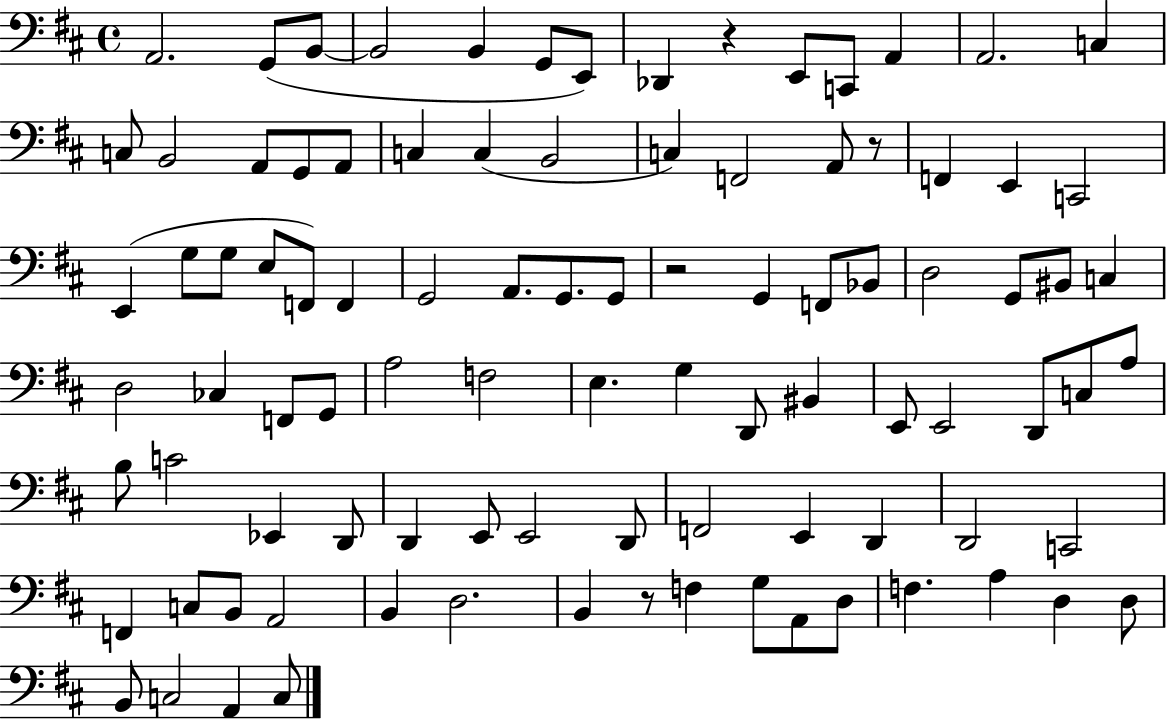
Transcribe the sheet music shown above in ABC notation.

X:1
T:
M:C
L:1/8
K:D clef=bass
A,,6 (G,, B,,- | B,,4 B,,2 G,, E,,) | _D,,2 z2 E,, =C,, A,,2 | A,,6 =C,2 |
=C, B,,4 A,, G,, A,, | =C,2 (=C,2 B,,4 | =C,2) =F,,4 A,, z | =F,,2 E,,2 =C,,4 |
(E,,2 G, G, E, =F,,) =F,,2 | G,,4 A,,3/2 G,,3/2 G,, | z4 G,,2 =F,, _B,, | D,4 G,, ^B,, =C,2 |
D,4 _C,2 =F,, G,, | A,4 =F,4 | E,3 G,2 D,, ^B,,2 | E,, E,,4 D,, =C, A, |
B, =C4 _E,,2 D,, | D,,2 E,, E,,4 D,, | =F,,4 E,,2 D,,2 | D,,4 =C,,4 |
=F,,2 =C, B,, A,,4 | B,,2 D,6 | B,,2 z =F,2 G, A,, D, | =F,3 A,2 D,2 D, |
B,, =C,4 A,,2 =C, |]